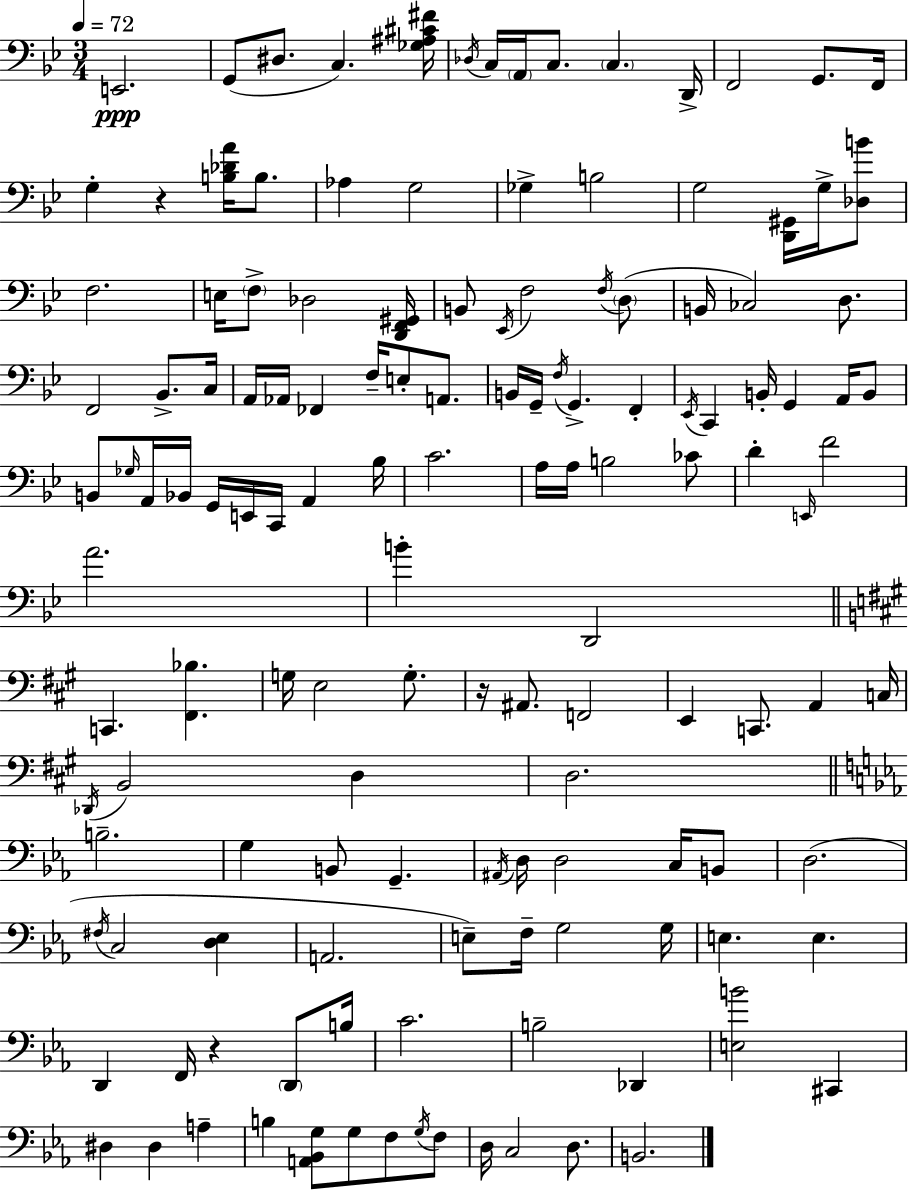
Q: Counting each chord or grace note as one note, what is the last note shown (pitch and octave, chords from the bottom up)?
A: B2